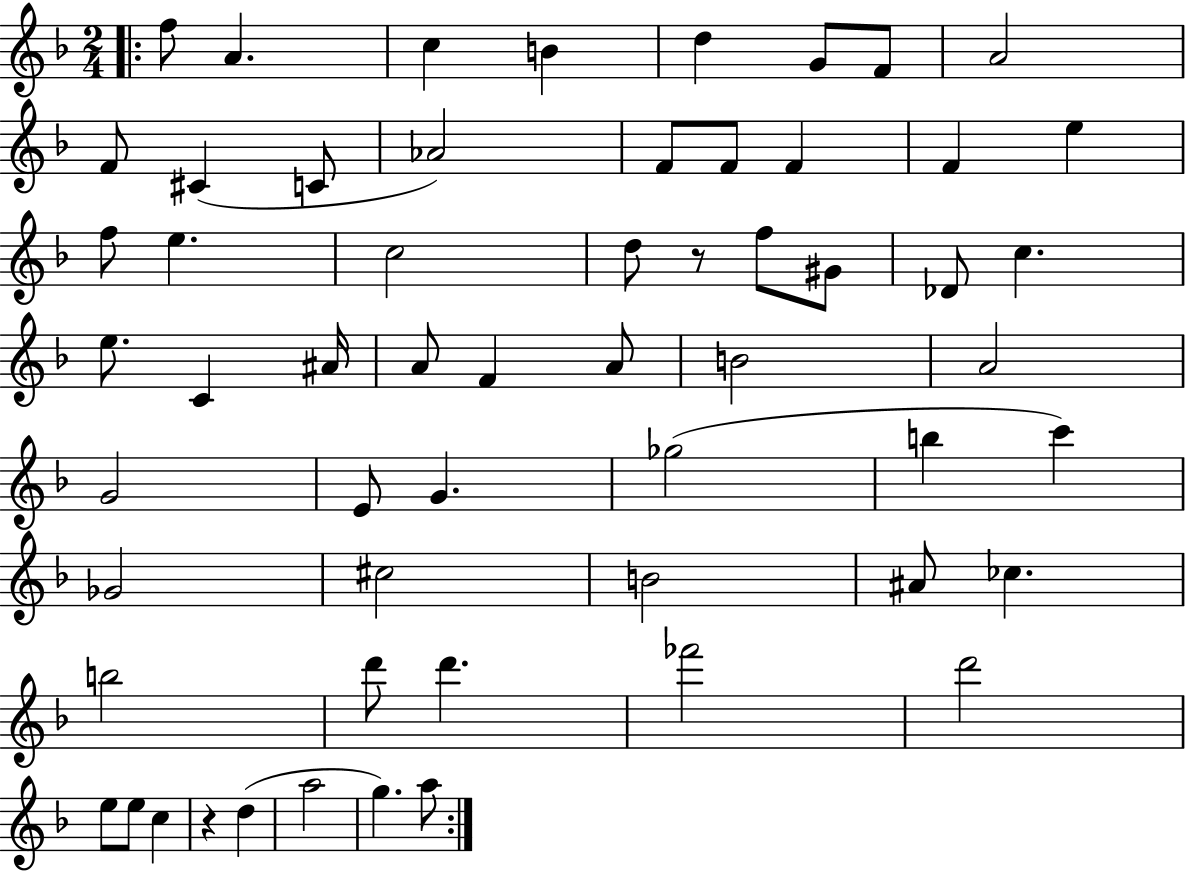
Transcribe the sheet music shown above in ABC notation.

X:1
T:
M:2/4
L:1/8
K:F
|: f A3 | c2 =B2 | d2 G F | A4 |
F (^C2 =C | _A4) | F F F2 | F2 e2 |
f e3 | c4 | d z f ^G | _D c3 |
e3/2 C2 ^A/2 | A F2 A | =B4 | A4 |
G4 | E G3 | (_g4 | =b2 c'2) |
_G4 | ^c4 | =B4 | ^A _c3 |
=b4 | d' d'3 | _f'4 | d'4 |
e e c2 | z2 (d2 | a4 | g3) a :|